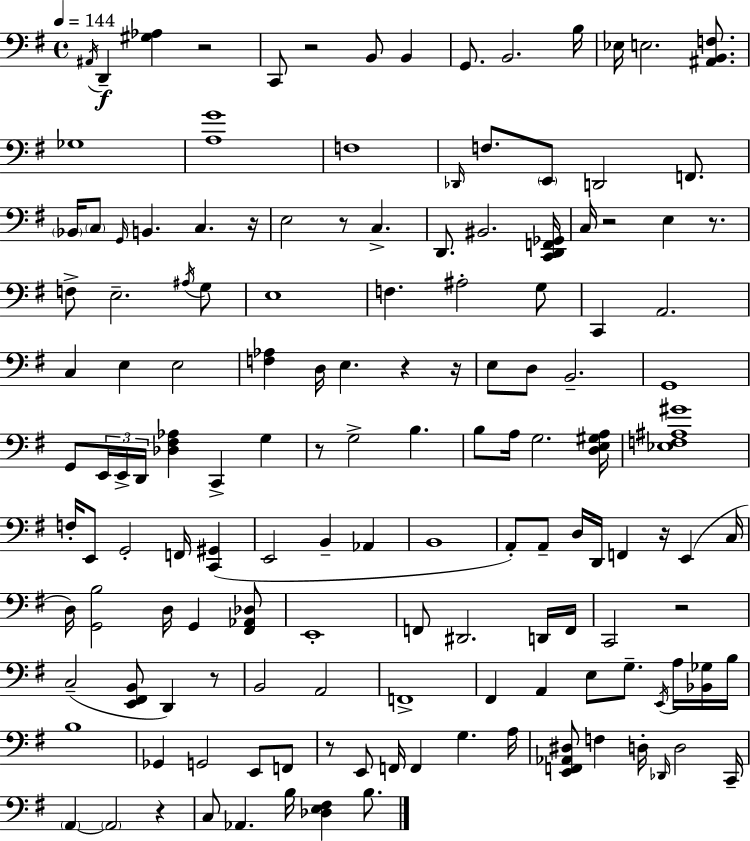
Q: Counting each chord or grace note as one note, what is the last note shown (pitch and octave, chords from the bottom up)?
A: B3